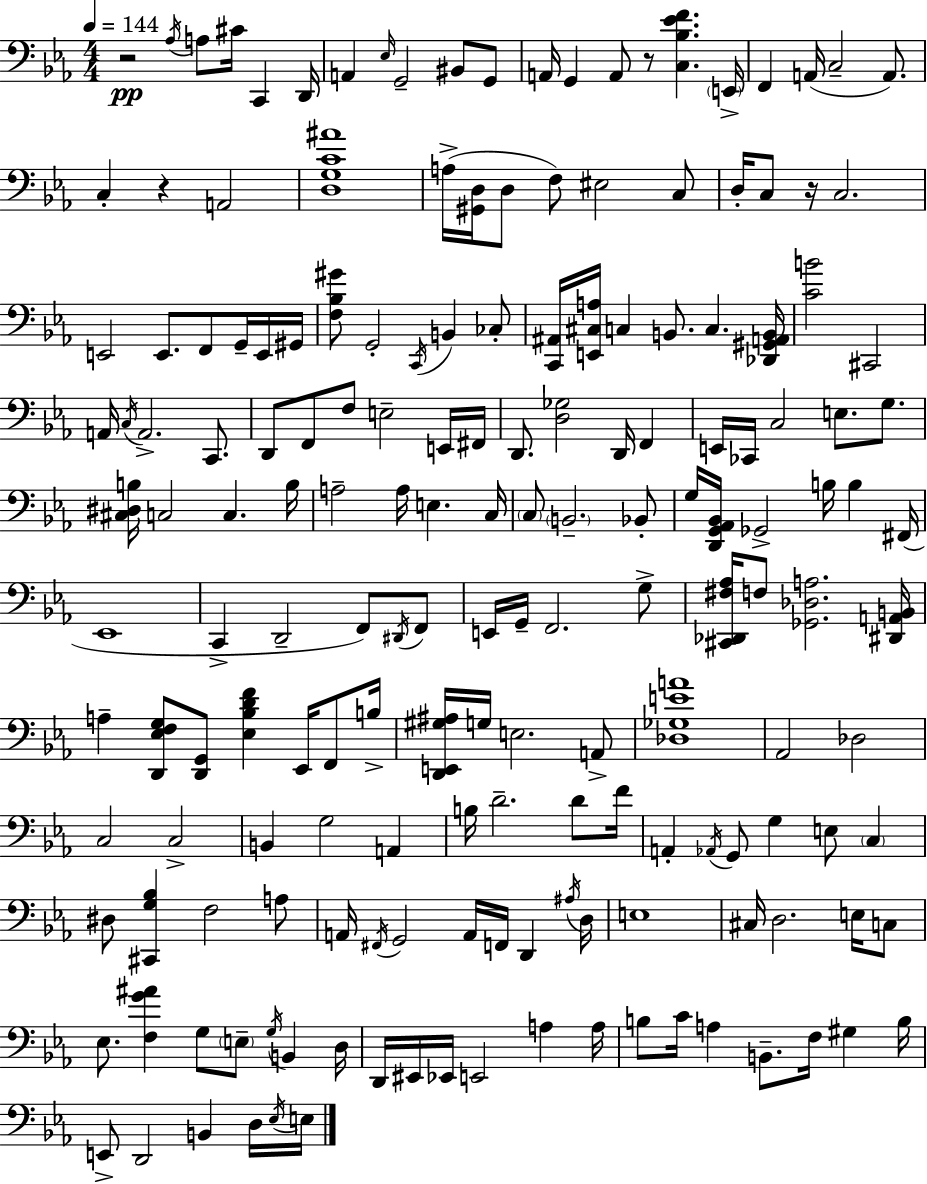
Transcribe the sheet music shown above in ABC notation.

X:1
T:
M:4/4
L:1/8
Q:1/4=144
K:Eb clef=bass
!pp!z4 {/A,/2} =A, ^C/2 =C,,2 D,,/2 | =A,,2 {E,/2} !tenuto!G,,4 ^B,, G,, | =A,,/2 G,,2 =A,, z [C,B,EF]3 !accent!=E,,/2 | F,,2 (=A,,/2 !tenuto!C,4 =A,,3/2) |
.C,2 z2 =A,,4 | [D,G,C^A]8 | (!accent!=A,/2 [^G,,D,]/2 D, F,) ^E,4 C, | .D,/2 C, z/2 C,6 |
=E,,4 =E,,3/2 F,, !tenuto!G,,/2 =E,,/2 ^G,,/2 | [F,B,^G] .=G,,4 {/C,,/2} =B,,2 ._C, | [C,,^A,,]/2 [=E,,^C,=A,]/2 =C,2 =B,,3/2 =C,3 [_D,,^G,,=A,,=B,,]/2 | [C=B]4 ^C,,4 |
=A,,/2 {/C,/2} !accent!=A,,6 C,,3/2 | D,, F,, F, !tenuto!=E,4 =E,,/2 ^F,,/2 | D,,3/2 [D,_G,]4 D,,/2 F,,2 | =E,,/2 _C,,/2 =C,4 =E,3/2 G,3/2 |
[^C,^D,=B,]/2 =C,4 =C,3 =B,/2 | !tenuto!=A,4 =A,/2 =E,3 C,/2 | C, !tenuto!=B,,6 ._B,, | G,/2 [D,,G,,A,,B,,]/2 !accent!_G,,4 =B,/2 =B,2 (^F,,/2 |
E,,8 | !accent!C,,2 !tenuto!D,,4 F,,) {/^D,,/2} F,, | =E,,/2 !tenuto!G,,/2 F,,6 !accent!G, | [^C,,_D,,^F,A,]/2 =F, [_G,,_D,=A,]6 [^D,,=A,,=B,,]/2 |
!tenuto!=A,2 [D,,E,F,G,] [D,,G,,] [E,B,DF]2 E,,/2 F,, !accent!=B,/2 | [D,,=E,,^G,^A,]/2 =G,/2 =E,6 !accent!=A,, | [_D,_G,=E=A]8 | A,,4 _D,4 |
C,4 !accent!C,4 | =B,,2 G,4 =A,,2 | =B,/2 !tenuto!D6 D F/2 | .=A,,2 {/_A,,/2} G,, G,2 =E, C,2 |
^D, [^C,,G,B,]2 F,4 =A, | =A,,/2 {/^F,,/2} G,,4 =A,,/2 =F,,/2 D,,2 {/^A,/2} D,/2 | =E,8 | ^C,/2 D,6 =E,/2 =C, |
E,3/2 [F,G^A]2 G, !tenuto!=E, {/G,/2} =B,,2 D,/2 | D,,/2 ^E,,/2 _E,,/2 =E,,4 =A,2 =A,/2 | =B, C/2 =A,2 !tenuto!=B,,3/2 F,/2 ^G,2 =B,/2 | !accent!=E,, D,,4 =B,,2 D,/2 {/_E,/2} =E,/2 |]